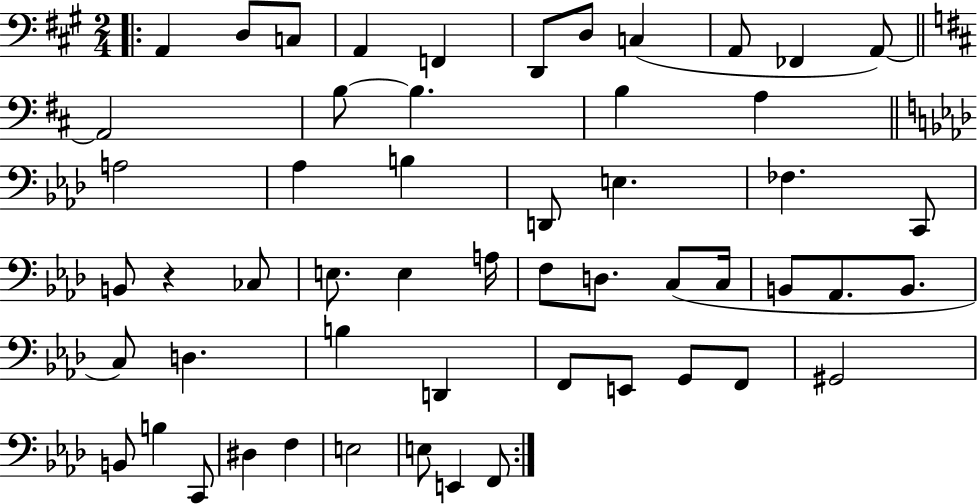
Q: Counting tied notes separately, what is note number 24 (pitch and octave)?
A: B2